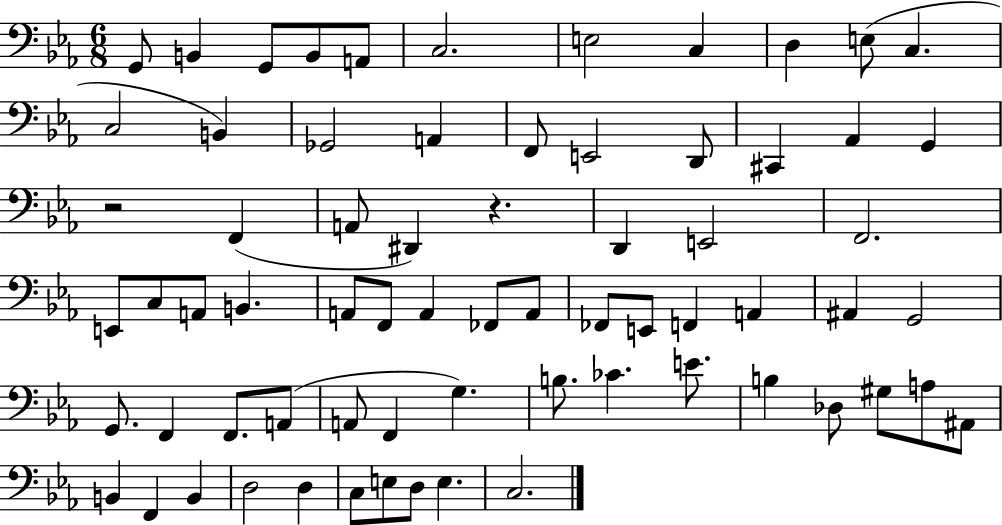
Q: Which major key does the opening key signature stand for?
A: Eb major